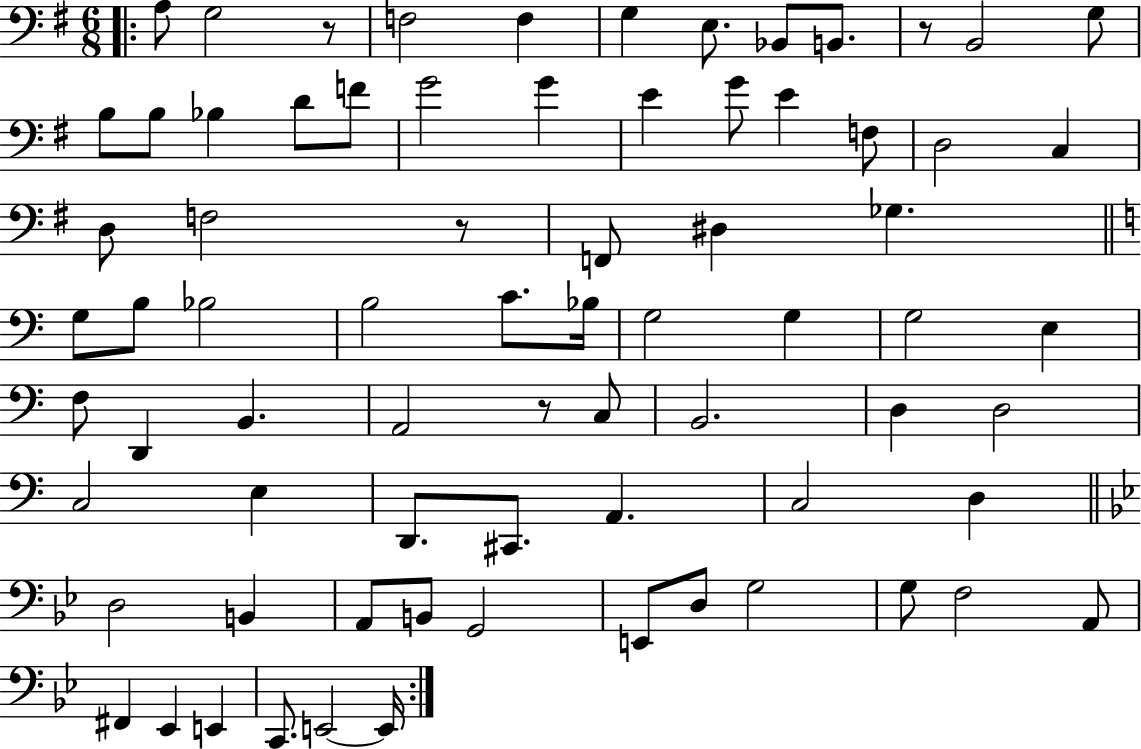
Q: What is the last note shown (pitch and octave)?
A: E2